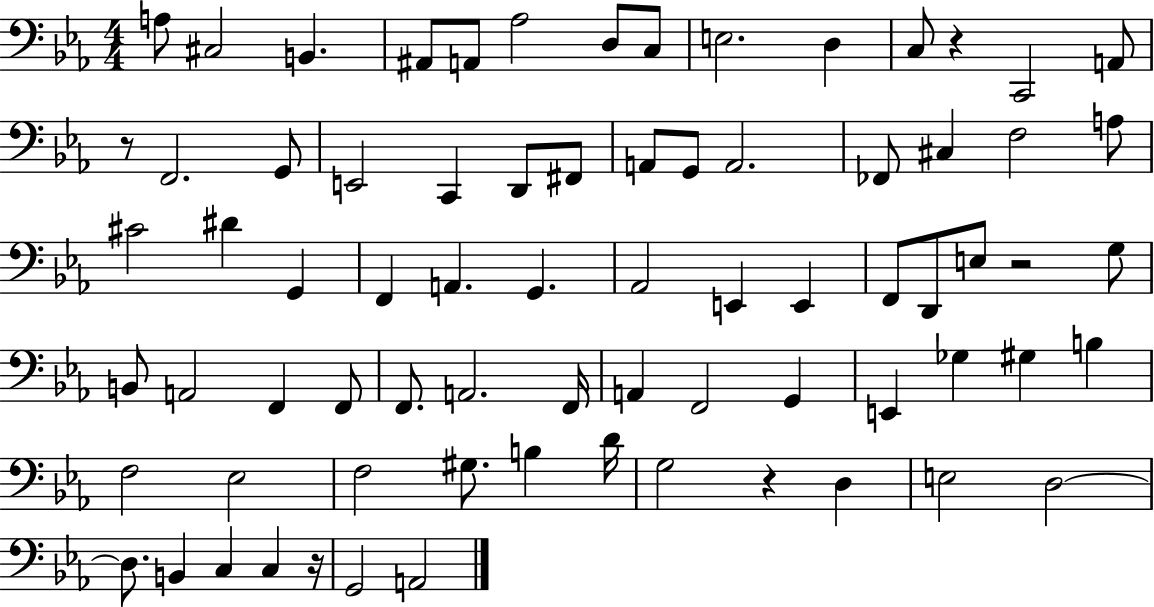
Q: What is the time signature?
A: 4/4